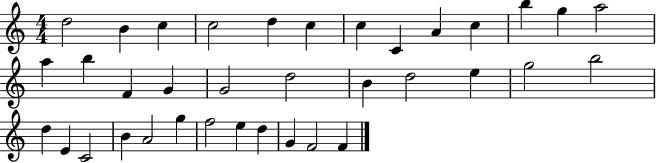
D5/h B4/q C5/q C5/h D5/q C5/q C5/q C4/q A4/q C5/q B5/q G5/q A5/h A5/q B5/q F4/q G4/q G4/h D5/h B4/q D5/h E5/q G5/h B5/h D5/q E4/q C4/h B4/q A4/h G5/q F5/h E5/q D5/q G4/q F4/h F4/q